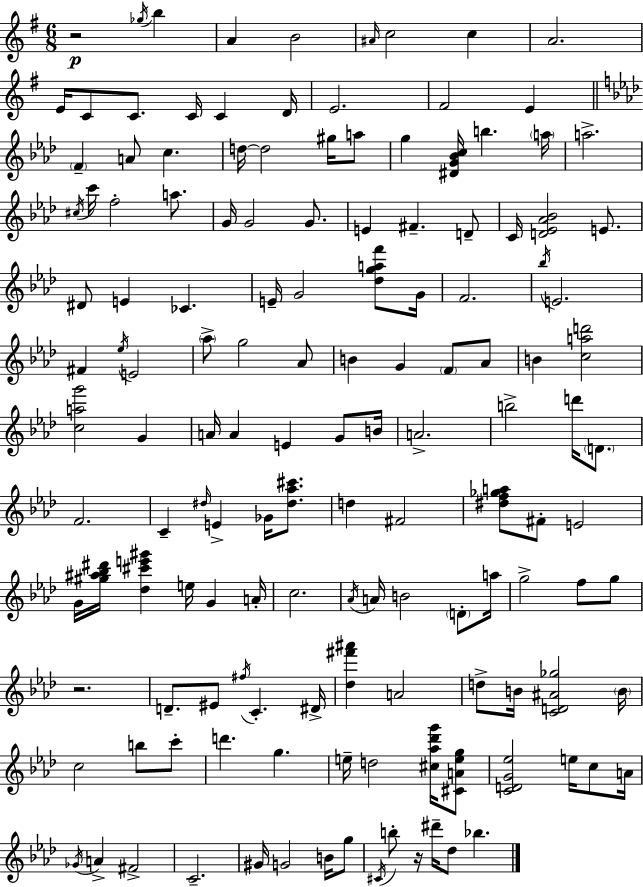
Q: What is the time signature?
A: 6/8